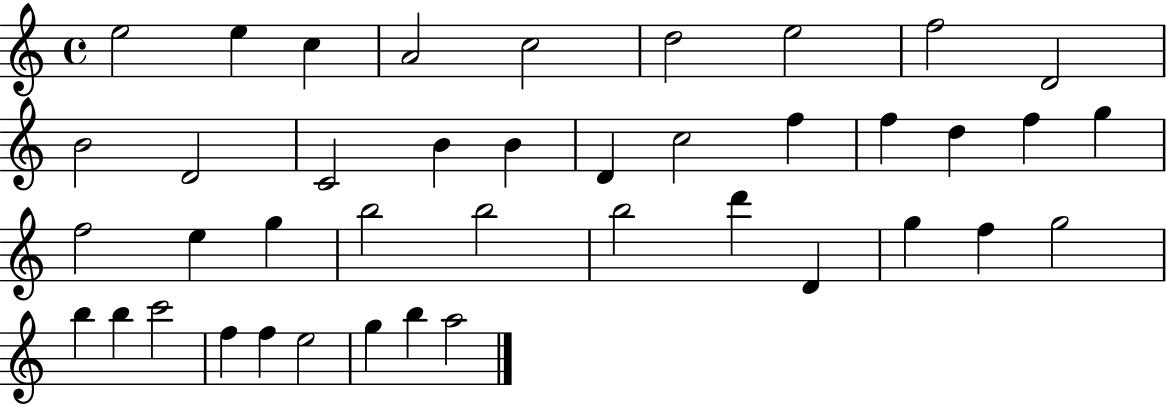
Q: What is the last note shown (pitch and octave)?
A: A5